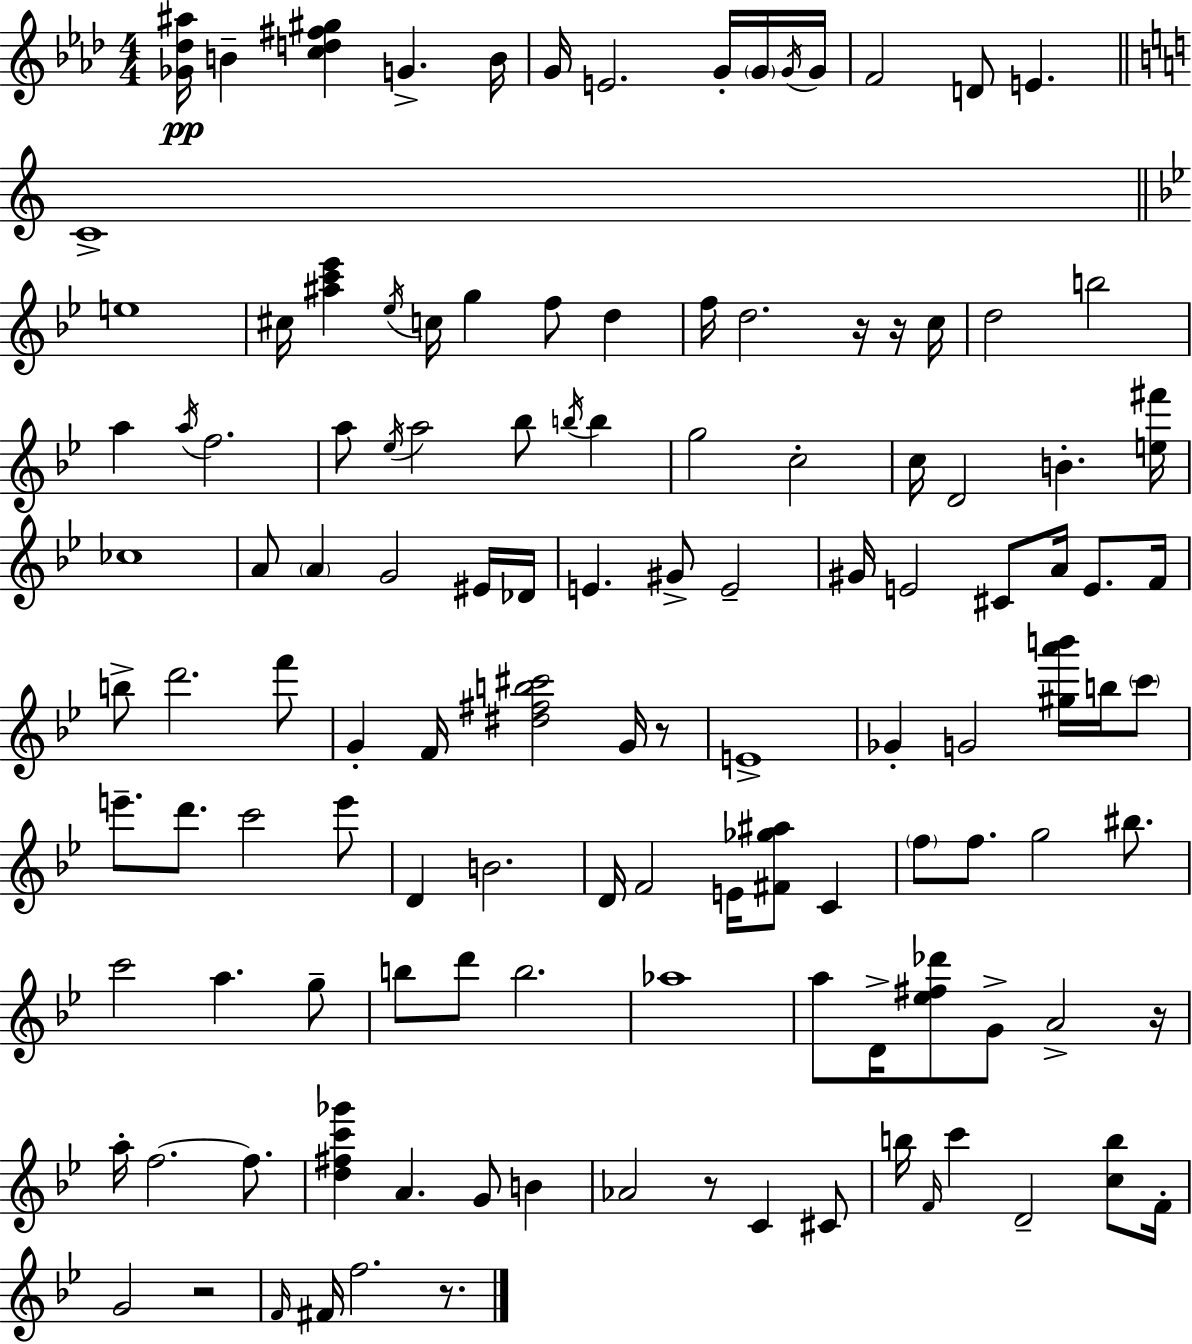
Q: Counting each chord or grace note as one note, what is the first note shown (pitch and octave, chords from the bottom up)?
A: [Gb4,Db5,A#5]